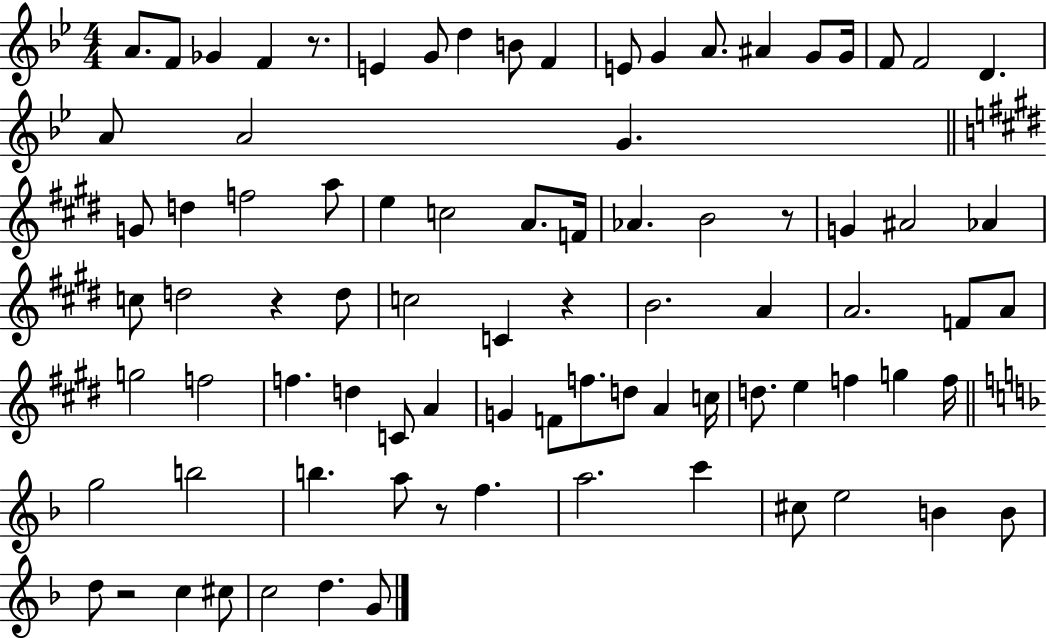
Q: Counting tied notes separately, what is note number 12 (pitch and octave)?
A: A4